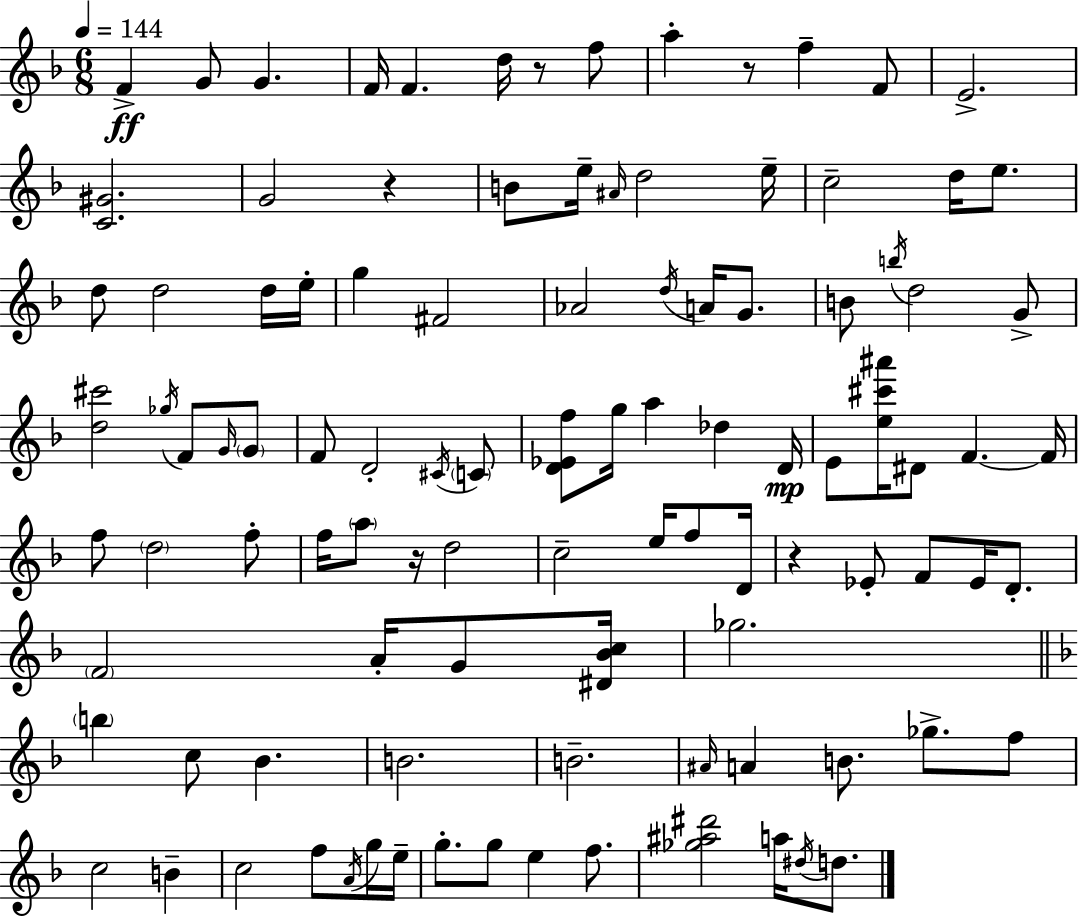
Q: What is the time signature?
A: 6/8